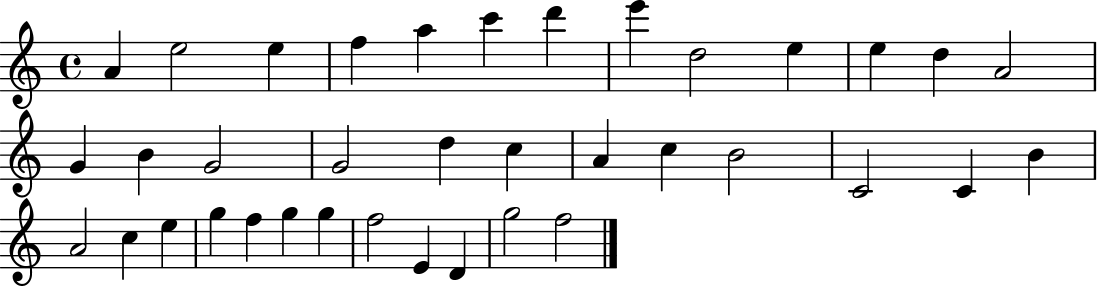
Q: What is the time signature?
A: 4/4